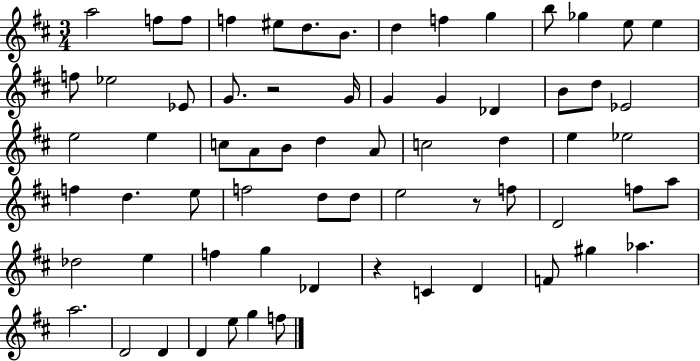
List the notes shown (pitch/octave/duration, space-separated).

A5/h F5/e F5/e F5/q E#5/e D5/e. B4/e. D5/q F5/q G5/q B5/e Gb5/q E5/e E5/q F5/e Eb5/h Eb4/e G4/e. R/h G4/s G4/q G4/q Db4/q B4/e D5/e Eb4/h E5/h E5/q C5/e A4/e B4/e D5/q A4/e C5/h D5/q E5/q Eb5/h F5/q D5/q. E5/e F5/h D5/e D5/e E5/h R/e F5/e D4/h F5/e A5/e Db5/h E5/q F5/q G5/q Db4/q R/q C4/q D4/q F4/e G#5/q Ab5/q. A5/h. D4/h D4/q D4/q E5/e G5/q F5/e